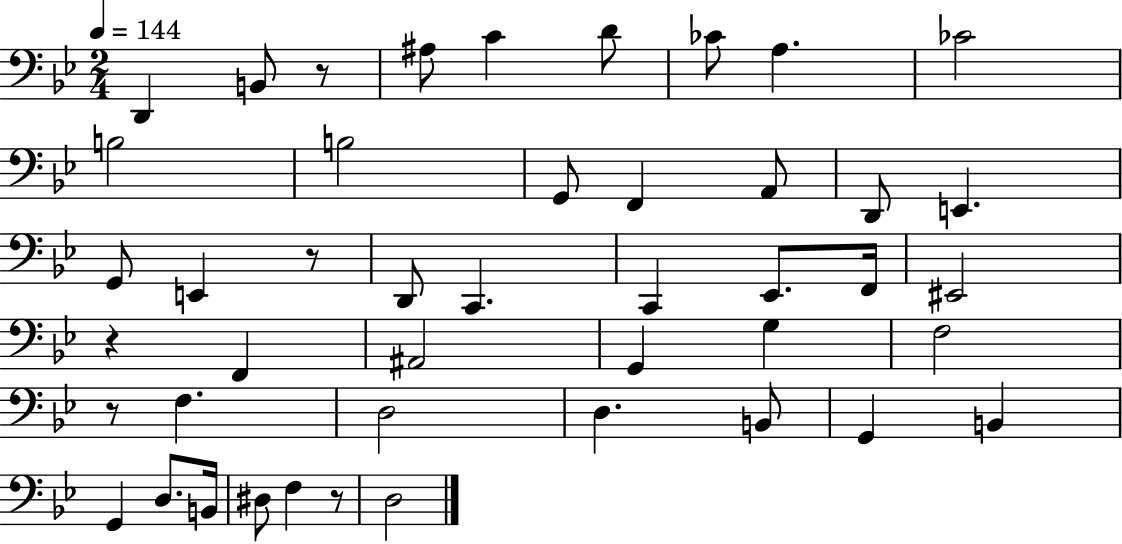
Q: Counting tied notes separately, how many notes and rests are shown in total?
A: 45